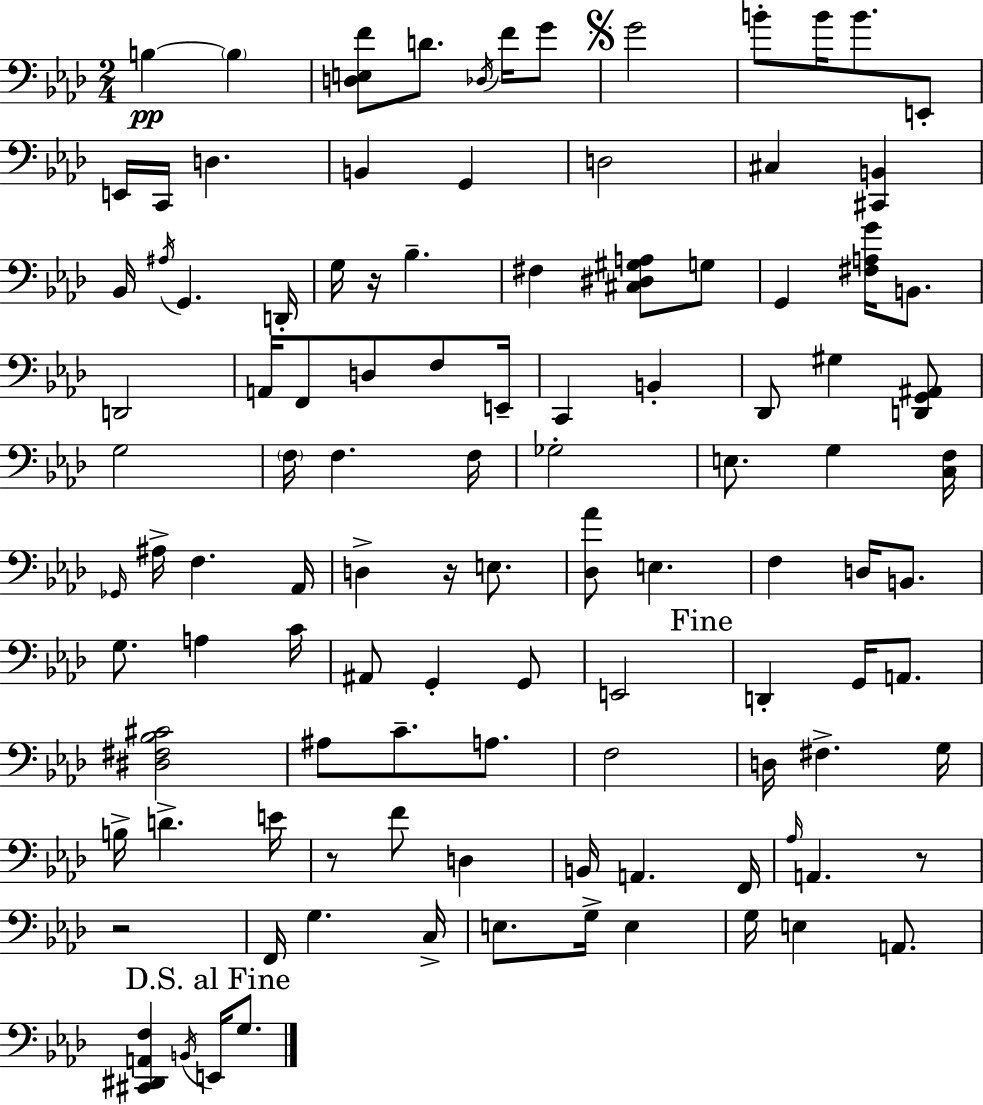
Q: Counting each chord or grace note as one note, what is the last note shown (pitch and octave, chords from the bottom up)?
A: G3